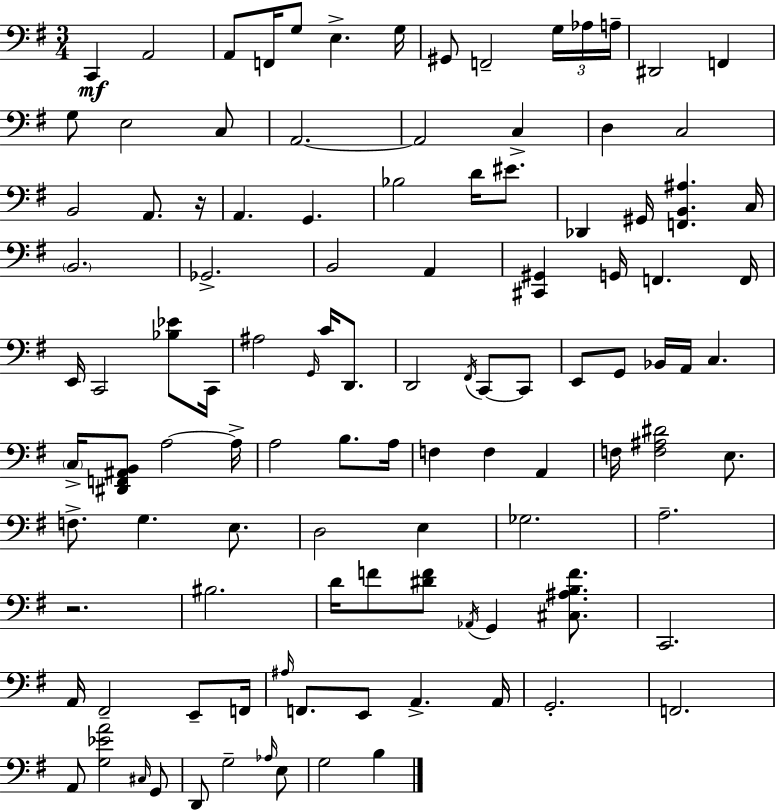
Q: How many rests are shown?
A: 2